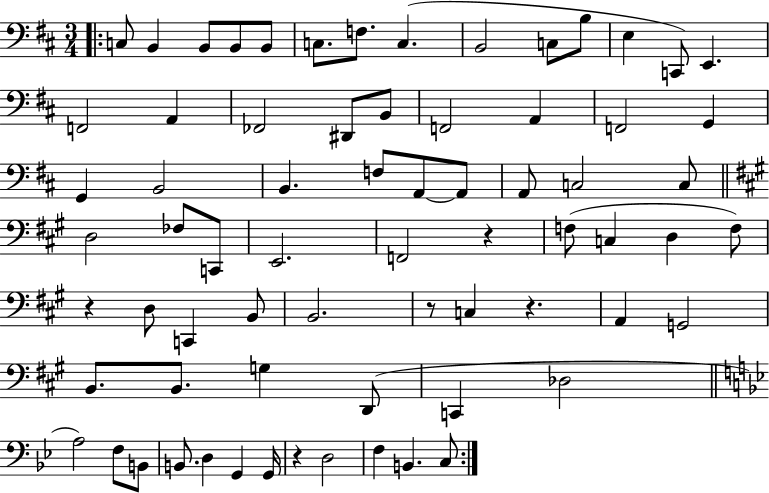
{
  \clef bass
  \numericTimeSignature
  \time 3/4
  \key d \major
  \repeat volta 2 { \bar ".|:" c8 b,4 b,8 b,8 b,8 | c8. f8. c4.( | b,2 c8 b8 | e4 c,8) e,4. | \break f,2 a,4 | fes,2 dis,8 b,8 | f,2 a,4 | f,2 g,4 | \break g,4 b,2 | b,4. f8 a,8~ a,8 | a,8 c2 c8 | \bar "||" \break \key a \major d2 fes8 c,8 | e,2. | f,2 r4 | f8( c4 d4 f8) | \break r4 d8 c,4 b,8 | b,2. | r8 c4 r4. | a,4 g,2 | \break b,8. b,8. g4 d,8( | c,4 des2 | \bar "||" \break \key bes \major a2) f8 b,8 | b,8. d4 g,4 g,16 | r4 d2 | f4 b,4. c8 | \break }
}